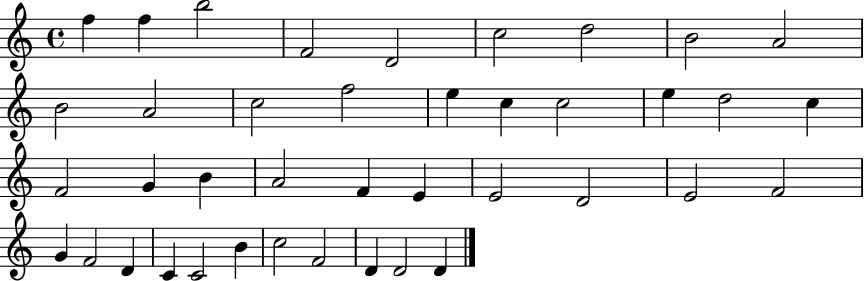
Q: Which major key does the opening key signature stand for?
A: C major